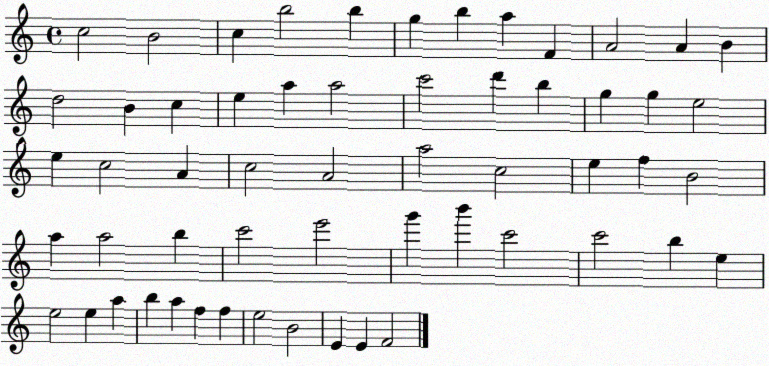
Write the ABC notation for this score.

X:1
T:
M:C
L:1/8
K:C
c4 B4 | c2 b4 b2 | g2 b2 a2 F2 | A4 A2 B2 |
d4 B2 c2 | e2 a2 a4 | c'4 d'2 b2 | g2 g2 e4 |
e2 c4 A2 | c4 A4 | a4 c4 | e2 f2 B4 |
a2 a4 b2 | c'4 e'4 | g'2 b'2 c'4 | c'4 b2 e2 |
e4 e2 a2 | b2 a2 f2 f2 | e4 B4 | E2 E2 F4 |]